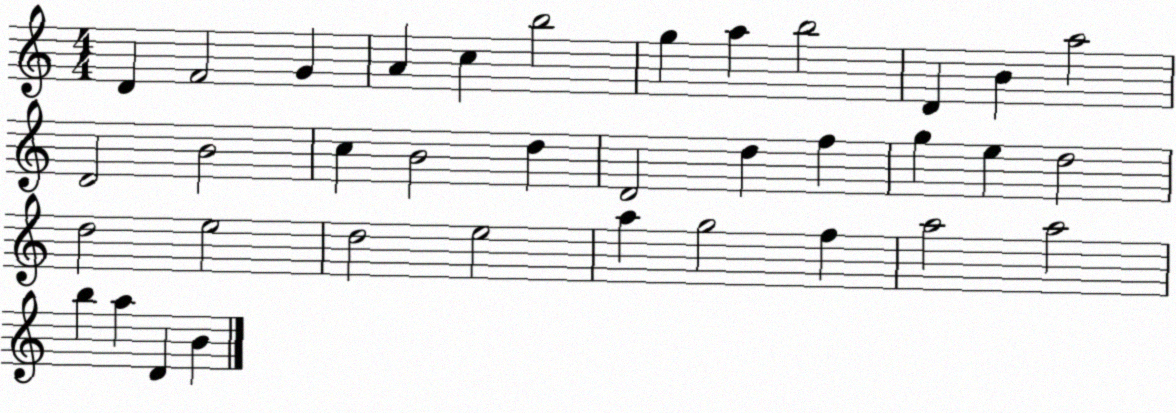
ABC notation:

X:1
T:
M:4/4
L:1/8
K:C
D2 F4 G2 | A2 c2 b4 | g2 a2 b4 | D2 B2 a4 |
D4 B4 | c2 B4 d2 | D4 d2 f2 | g2 e2 d4 |
d4 e4 | d4 e4 | a2 g4 f2 | a4 a4 |
b2 a2 D2 B2 |]